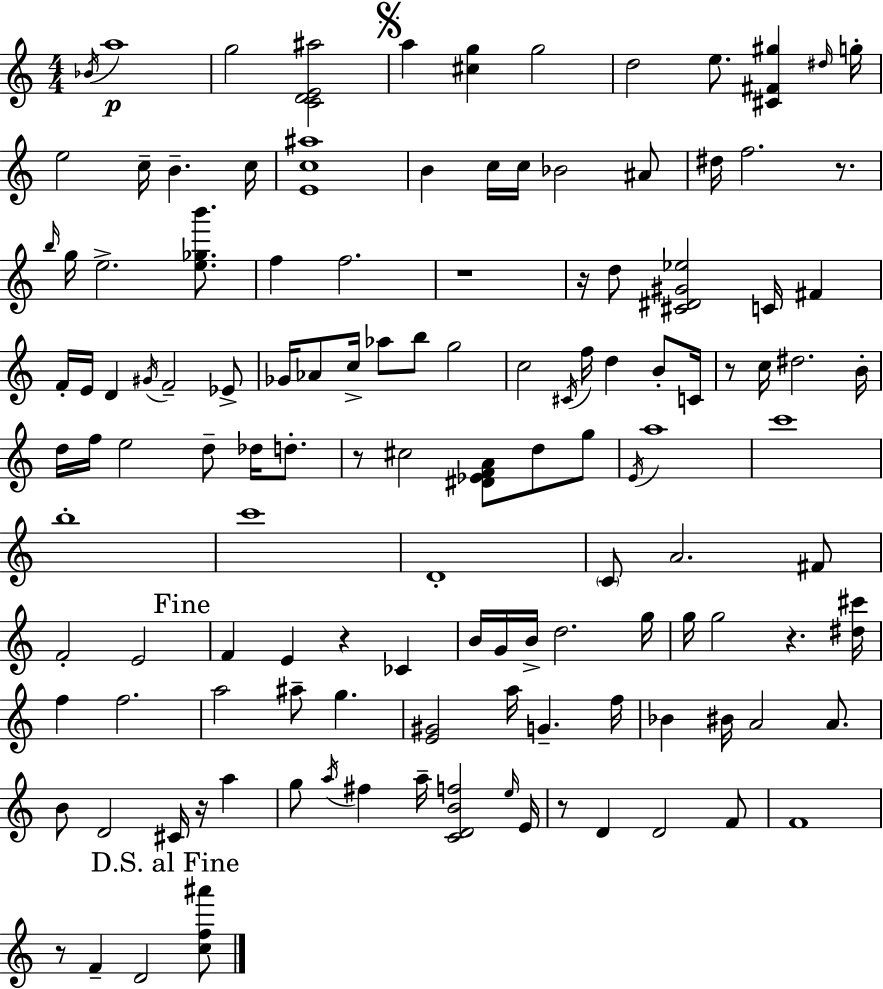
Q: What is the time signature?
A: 4/4